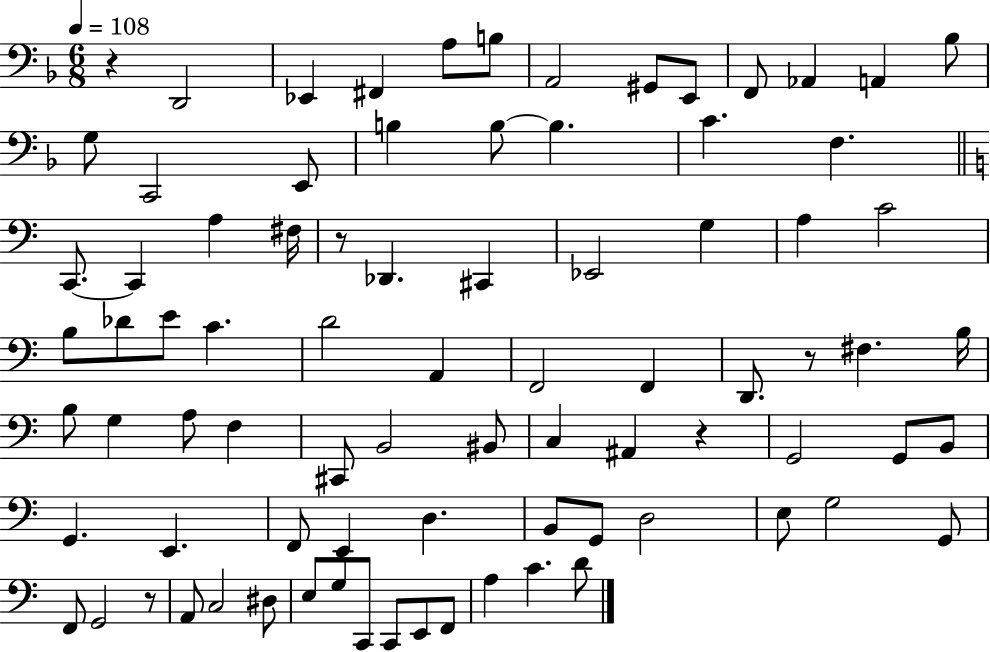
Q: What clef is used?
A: bass